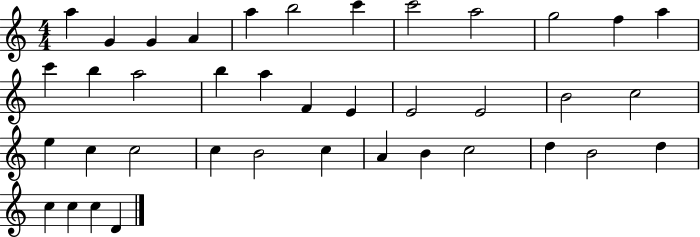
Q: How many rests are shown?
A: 0